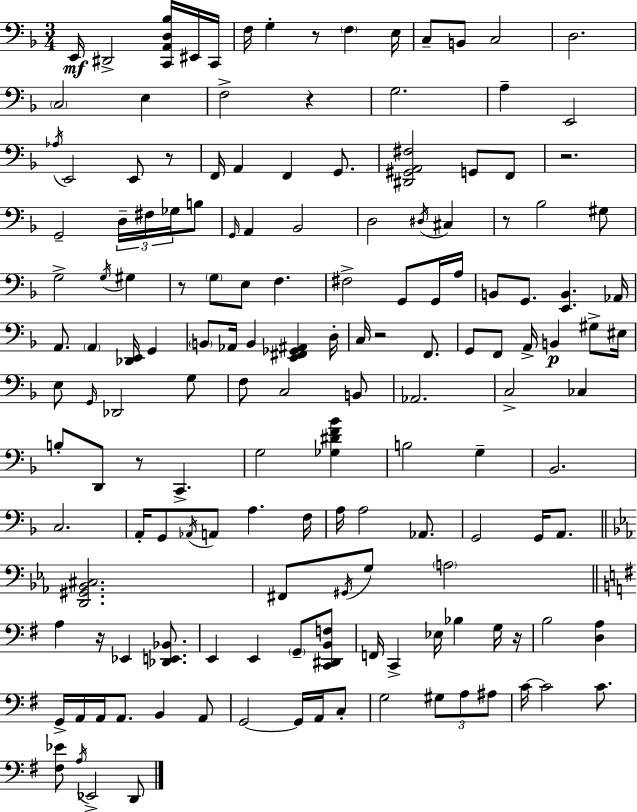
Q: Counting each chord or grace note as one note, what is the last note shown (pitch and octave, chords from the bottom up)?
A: D2